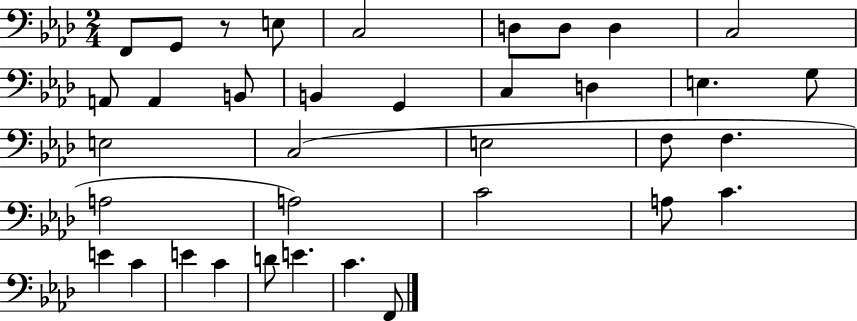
X:1
T:
M:2/4
L:1/8
K:Ab clef=bass
F,, G,, z =E, | C,4 | =D, =D, =D,2 | C,4 |
=A,, =A,,2 =B,, | =B,,2 G,,2 | C,2 =D,2 | =E,3 G, |
=E,4 | (C,4 | =E,4 | F, F,3 |
=A,4 | =A,4) | C4 | =A, C3 |
=E2 C2 | =E2 C2 | =D =E3 | C3 F,, |]